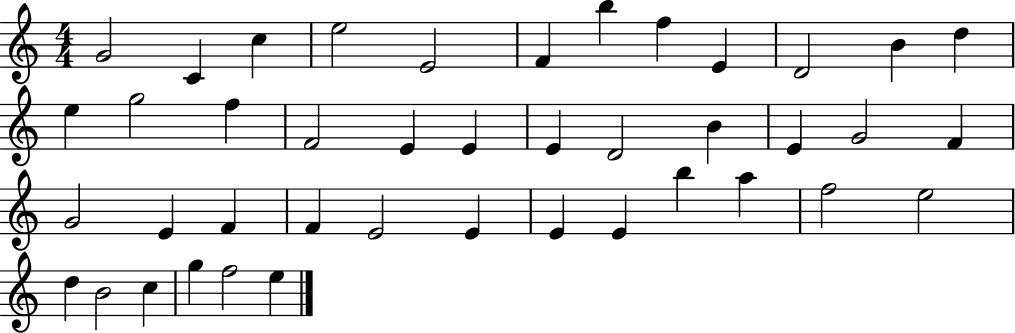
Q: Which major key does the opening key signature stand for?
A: C major